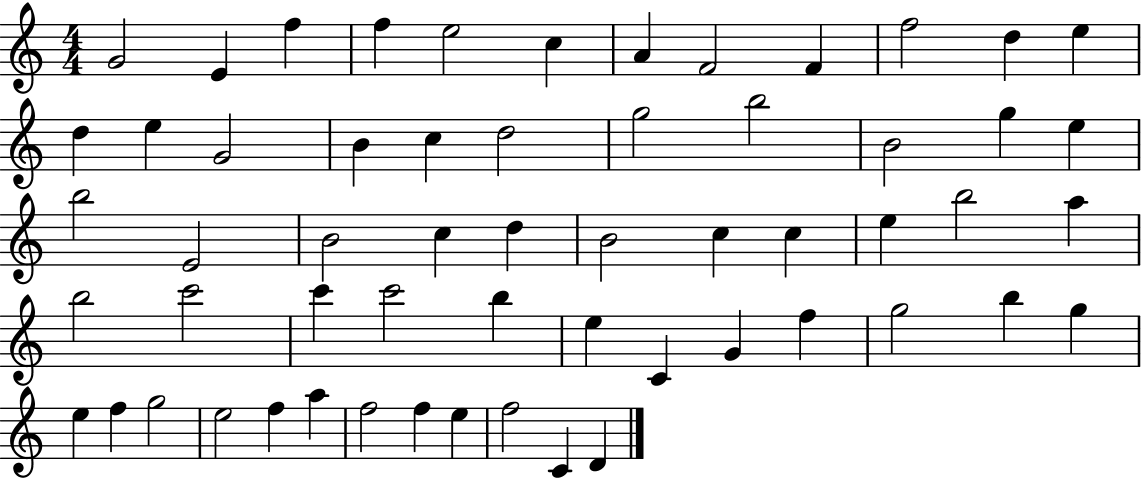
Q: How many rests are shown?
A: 0